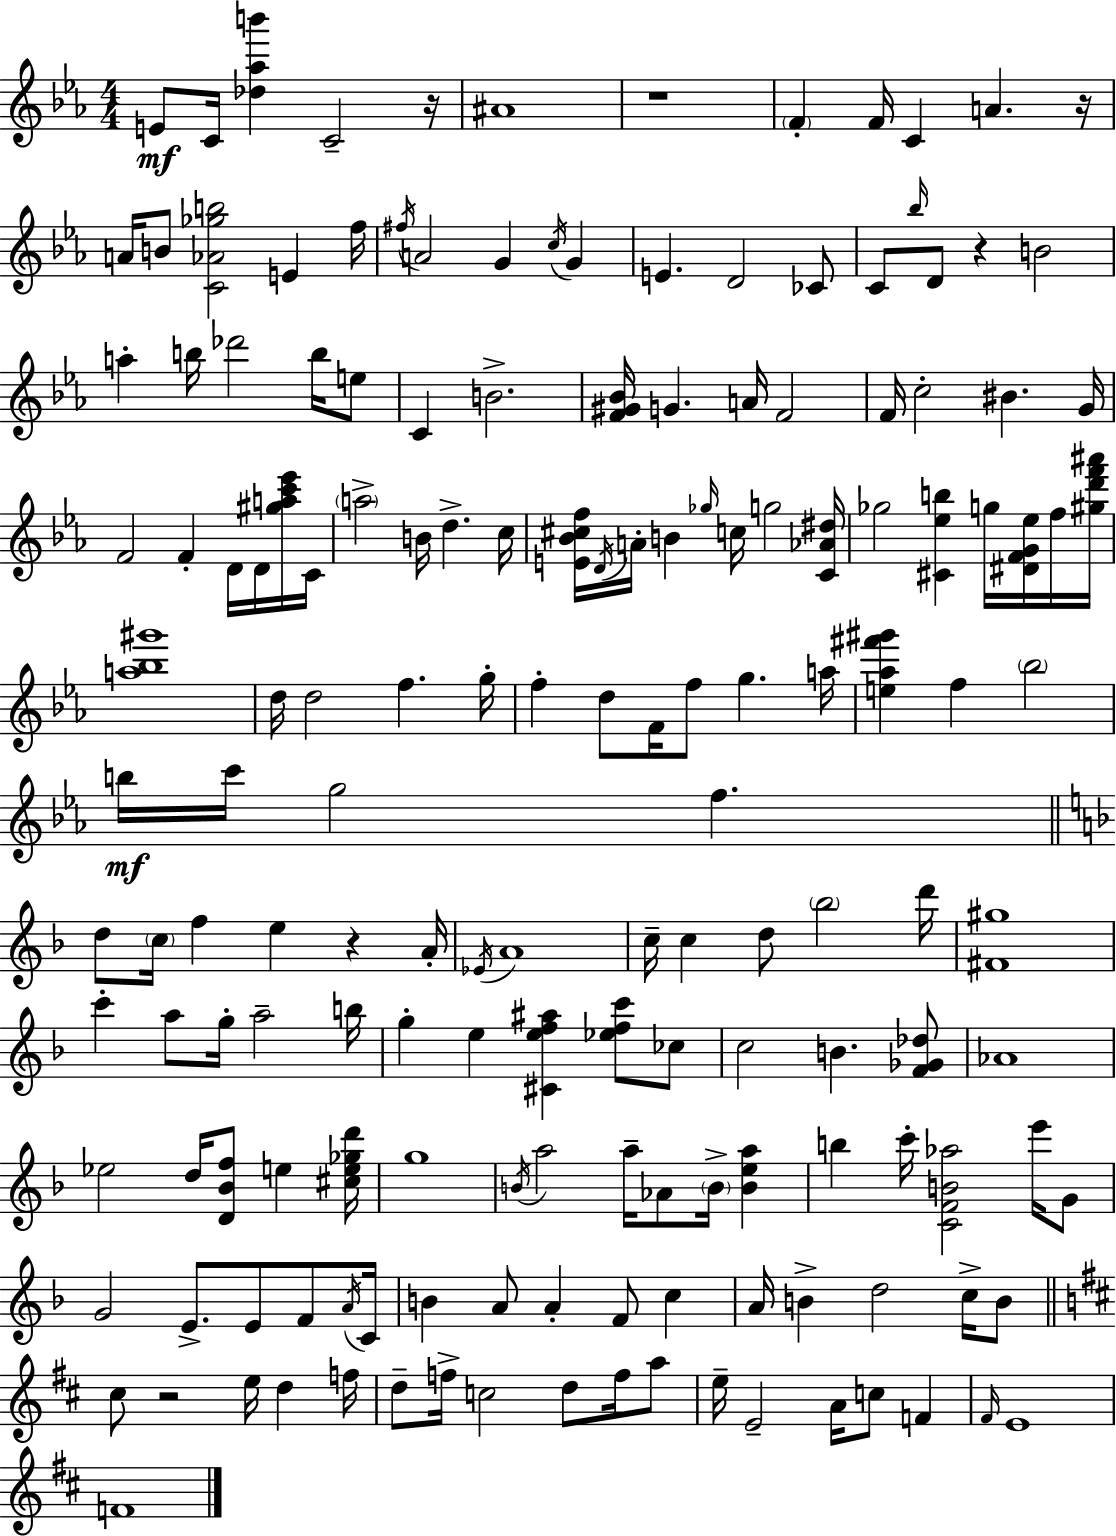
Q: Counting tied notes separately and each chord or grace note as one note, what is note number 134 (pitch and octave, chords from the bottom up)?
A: B4